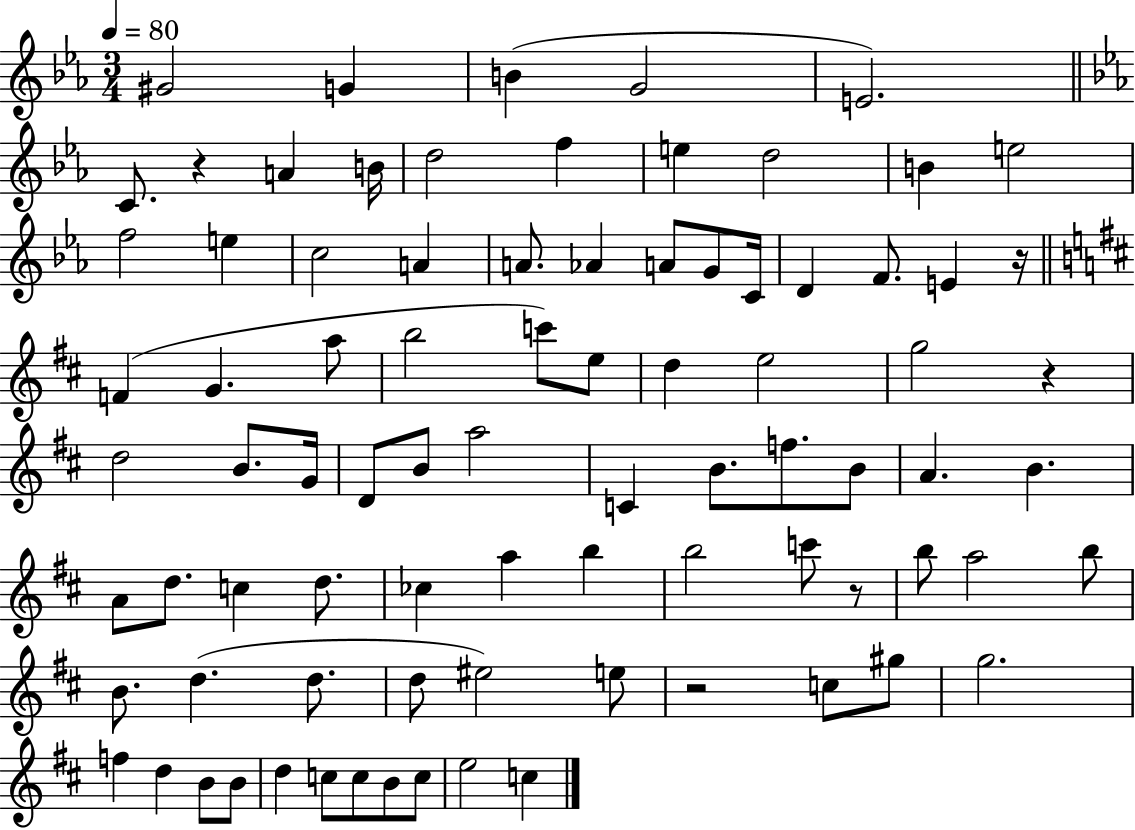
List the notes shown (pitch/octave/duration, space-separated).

G#4/h G4/q B4/q G4/h E4/h. C4/e. R/q A4/q B4/s D5/h F5/q E5/q D5/h B4/q E5/h F5/h E5/q C5/h A4/q A4/e. Ab4/q A4/e G4/e C4/s D4/q F4/e. E4/q R/s F4/q G4/q. A5/e B5/h C6/e E5/e D5/q E5/h G5/h R/q D5/h B4/e. G4/s D4/e B4/e A5/h C4/q B4/e. F5/e. B4/e A4/q. B4/q. A4/e D5/e. C5/q D5/e. Cb5/q A5/q B5/q B5/h C6/e R/e B5/e A5/h B5/e B4/e. D5/q. D5/e. D5/e E#5/h E5/e R/h C5/e G#5/e G5/h. F5/q D5/q B4/e B4/e D5/q C5/e C5/e B4/e C5/e E5/h C5/q